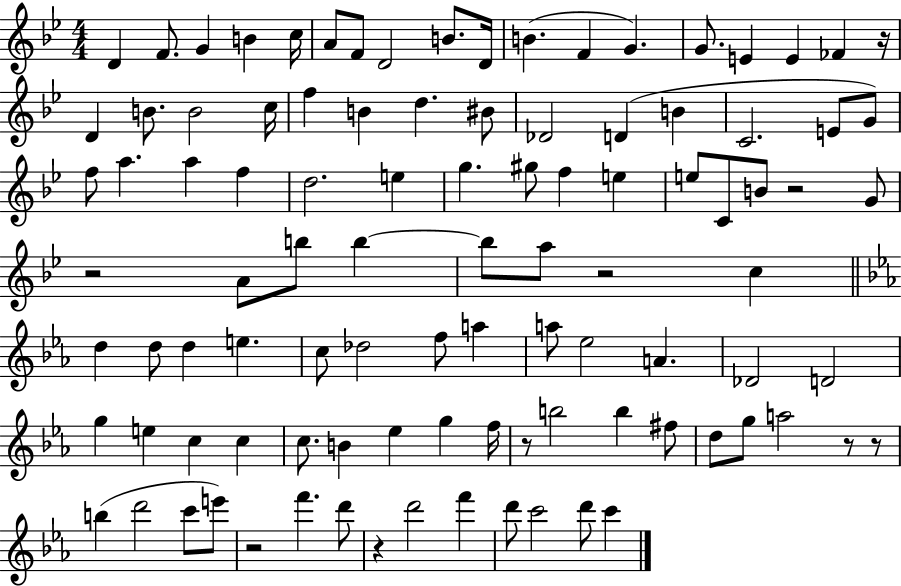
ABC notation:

X:1
T:
M:4/4
L:1/8
K:Bb
D2 F3/2 G2 =B2 c/2 | A F D4 =B3/2 D/2 | (=B3 F2 G3) | G3/2 =E2 =E2 _F2 z/2 |
D2 =B3/2 =B4 c/2 | f2 =B2 d3 ^B | _D4 (=D2 =B2 | C6 =E G) |
f a3 a2 f2 | d6 =e2 | g3 ^g f2 =e2 | =e C =B z4 G |
z4 A =b =b2- | =b a z4 c2 ||
K:Eb
d2 d d2 =e3 | c _d4 f =a2 | =a e4 =A3 | _D4 =D4 |
g2 =e2 c2 c2 | c3/2 =B2 e2 g2 f/2 | z =b4 =b2 ^f | d g =a4 z z |
(=b2 d'4 c' =e') | z4 f'3 d' | z2 d'4 f'2 | d' c'4 d' c'2 |]